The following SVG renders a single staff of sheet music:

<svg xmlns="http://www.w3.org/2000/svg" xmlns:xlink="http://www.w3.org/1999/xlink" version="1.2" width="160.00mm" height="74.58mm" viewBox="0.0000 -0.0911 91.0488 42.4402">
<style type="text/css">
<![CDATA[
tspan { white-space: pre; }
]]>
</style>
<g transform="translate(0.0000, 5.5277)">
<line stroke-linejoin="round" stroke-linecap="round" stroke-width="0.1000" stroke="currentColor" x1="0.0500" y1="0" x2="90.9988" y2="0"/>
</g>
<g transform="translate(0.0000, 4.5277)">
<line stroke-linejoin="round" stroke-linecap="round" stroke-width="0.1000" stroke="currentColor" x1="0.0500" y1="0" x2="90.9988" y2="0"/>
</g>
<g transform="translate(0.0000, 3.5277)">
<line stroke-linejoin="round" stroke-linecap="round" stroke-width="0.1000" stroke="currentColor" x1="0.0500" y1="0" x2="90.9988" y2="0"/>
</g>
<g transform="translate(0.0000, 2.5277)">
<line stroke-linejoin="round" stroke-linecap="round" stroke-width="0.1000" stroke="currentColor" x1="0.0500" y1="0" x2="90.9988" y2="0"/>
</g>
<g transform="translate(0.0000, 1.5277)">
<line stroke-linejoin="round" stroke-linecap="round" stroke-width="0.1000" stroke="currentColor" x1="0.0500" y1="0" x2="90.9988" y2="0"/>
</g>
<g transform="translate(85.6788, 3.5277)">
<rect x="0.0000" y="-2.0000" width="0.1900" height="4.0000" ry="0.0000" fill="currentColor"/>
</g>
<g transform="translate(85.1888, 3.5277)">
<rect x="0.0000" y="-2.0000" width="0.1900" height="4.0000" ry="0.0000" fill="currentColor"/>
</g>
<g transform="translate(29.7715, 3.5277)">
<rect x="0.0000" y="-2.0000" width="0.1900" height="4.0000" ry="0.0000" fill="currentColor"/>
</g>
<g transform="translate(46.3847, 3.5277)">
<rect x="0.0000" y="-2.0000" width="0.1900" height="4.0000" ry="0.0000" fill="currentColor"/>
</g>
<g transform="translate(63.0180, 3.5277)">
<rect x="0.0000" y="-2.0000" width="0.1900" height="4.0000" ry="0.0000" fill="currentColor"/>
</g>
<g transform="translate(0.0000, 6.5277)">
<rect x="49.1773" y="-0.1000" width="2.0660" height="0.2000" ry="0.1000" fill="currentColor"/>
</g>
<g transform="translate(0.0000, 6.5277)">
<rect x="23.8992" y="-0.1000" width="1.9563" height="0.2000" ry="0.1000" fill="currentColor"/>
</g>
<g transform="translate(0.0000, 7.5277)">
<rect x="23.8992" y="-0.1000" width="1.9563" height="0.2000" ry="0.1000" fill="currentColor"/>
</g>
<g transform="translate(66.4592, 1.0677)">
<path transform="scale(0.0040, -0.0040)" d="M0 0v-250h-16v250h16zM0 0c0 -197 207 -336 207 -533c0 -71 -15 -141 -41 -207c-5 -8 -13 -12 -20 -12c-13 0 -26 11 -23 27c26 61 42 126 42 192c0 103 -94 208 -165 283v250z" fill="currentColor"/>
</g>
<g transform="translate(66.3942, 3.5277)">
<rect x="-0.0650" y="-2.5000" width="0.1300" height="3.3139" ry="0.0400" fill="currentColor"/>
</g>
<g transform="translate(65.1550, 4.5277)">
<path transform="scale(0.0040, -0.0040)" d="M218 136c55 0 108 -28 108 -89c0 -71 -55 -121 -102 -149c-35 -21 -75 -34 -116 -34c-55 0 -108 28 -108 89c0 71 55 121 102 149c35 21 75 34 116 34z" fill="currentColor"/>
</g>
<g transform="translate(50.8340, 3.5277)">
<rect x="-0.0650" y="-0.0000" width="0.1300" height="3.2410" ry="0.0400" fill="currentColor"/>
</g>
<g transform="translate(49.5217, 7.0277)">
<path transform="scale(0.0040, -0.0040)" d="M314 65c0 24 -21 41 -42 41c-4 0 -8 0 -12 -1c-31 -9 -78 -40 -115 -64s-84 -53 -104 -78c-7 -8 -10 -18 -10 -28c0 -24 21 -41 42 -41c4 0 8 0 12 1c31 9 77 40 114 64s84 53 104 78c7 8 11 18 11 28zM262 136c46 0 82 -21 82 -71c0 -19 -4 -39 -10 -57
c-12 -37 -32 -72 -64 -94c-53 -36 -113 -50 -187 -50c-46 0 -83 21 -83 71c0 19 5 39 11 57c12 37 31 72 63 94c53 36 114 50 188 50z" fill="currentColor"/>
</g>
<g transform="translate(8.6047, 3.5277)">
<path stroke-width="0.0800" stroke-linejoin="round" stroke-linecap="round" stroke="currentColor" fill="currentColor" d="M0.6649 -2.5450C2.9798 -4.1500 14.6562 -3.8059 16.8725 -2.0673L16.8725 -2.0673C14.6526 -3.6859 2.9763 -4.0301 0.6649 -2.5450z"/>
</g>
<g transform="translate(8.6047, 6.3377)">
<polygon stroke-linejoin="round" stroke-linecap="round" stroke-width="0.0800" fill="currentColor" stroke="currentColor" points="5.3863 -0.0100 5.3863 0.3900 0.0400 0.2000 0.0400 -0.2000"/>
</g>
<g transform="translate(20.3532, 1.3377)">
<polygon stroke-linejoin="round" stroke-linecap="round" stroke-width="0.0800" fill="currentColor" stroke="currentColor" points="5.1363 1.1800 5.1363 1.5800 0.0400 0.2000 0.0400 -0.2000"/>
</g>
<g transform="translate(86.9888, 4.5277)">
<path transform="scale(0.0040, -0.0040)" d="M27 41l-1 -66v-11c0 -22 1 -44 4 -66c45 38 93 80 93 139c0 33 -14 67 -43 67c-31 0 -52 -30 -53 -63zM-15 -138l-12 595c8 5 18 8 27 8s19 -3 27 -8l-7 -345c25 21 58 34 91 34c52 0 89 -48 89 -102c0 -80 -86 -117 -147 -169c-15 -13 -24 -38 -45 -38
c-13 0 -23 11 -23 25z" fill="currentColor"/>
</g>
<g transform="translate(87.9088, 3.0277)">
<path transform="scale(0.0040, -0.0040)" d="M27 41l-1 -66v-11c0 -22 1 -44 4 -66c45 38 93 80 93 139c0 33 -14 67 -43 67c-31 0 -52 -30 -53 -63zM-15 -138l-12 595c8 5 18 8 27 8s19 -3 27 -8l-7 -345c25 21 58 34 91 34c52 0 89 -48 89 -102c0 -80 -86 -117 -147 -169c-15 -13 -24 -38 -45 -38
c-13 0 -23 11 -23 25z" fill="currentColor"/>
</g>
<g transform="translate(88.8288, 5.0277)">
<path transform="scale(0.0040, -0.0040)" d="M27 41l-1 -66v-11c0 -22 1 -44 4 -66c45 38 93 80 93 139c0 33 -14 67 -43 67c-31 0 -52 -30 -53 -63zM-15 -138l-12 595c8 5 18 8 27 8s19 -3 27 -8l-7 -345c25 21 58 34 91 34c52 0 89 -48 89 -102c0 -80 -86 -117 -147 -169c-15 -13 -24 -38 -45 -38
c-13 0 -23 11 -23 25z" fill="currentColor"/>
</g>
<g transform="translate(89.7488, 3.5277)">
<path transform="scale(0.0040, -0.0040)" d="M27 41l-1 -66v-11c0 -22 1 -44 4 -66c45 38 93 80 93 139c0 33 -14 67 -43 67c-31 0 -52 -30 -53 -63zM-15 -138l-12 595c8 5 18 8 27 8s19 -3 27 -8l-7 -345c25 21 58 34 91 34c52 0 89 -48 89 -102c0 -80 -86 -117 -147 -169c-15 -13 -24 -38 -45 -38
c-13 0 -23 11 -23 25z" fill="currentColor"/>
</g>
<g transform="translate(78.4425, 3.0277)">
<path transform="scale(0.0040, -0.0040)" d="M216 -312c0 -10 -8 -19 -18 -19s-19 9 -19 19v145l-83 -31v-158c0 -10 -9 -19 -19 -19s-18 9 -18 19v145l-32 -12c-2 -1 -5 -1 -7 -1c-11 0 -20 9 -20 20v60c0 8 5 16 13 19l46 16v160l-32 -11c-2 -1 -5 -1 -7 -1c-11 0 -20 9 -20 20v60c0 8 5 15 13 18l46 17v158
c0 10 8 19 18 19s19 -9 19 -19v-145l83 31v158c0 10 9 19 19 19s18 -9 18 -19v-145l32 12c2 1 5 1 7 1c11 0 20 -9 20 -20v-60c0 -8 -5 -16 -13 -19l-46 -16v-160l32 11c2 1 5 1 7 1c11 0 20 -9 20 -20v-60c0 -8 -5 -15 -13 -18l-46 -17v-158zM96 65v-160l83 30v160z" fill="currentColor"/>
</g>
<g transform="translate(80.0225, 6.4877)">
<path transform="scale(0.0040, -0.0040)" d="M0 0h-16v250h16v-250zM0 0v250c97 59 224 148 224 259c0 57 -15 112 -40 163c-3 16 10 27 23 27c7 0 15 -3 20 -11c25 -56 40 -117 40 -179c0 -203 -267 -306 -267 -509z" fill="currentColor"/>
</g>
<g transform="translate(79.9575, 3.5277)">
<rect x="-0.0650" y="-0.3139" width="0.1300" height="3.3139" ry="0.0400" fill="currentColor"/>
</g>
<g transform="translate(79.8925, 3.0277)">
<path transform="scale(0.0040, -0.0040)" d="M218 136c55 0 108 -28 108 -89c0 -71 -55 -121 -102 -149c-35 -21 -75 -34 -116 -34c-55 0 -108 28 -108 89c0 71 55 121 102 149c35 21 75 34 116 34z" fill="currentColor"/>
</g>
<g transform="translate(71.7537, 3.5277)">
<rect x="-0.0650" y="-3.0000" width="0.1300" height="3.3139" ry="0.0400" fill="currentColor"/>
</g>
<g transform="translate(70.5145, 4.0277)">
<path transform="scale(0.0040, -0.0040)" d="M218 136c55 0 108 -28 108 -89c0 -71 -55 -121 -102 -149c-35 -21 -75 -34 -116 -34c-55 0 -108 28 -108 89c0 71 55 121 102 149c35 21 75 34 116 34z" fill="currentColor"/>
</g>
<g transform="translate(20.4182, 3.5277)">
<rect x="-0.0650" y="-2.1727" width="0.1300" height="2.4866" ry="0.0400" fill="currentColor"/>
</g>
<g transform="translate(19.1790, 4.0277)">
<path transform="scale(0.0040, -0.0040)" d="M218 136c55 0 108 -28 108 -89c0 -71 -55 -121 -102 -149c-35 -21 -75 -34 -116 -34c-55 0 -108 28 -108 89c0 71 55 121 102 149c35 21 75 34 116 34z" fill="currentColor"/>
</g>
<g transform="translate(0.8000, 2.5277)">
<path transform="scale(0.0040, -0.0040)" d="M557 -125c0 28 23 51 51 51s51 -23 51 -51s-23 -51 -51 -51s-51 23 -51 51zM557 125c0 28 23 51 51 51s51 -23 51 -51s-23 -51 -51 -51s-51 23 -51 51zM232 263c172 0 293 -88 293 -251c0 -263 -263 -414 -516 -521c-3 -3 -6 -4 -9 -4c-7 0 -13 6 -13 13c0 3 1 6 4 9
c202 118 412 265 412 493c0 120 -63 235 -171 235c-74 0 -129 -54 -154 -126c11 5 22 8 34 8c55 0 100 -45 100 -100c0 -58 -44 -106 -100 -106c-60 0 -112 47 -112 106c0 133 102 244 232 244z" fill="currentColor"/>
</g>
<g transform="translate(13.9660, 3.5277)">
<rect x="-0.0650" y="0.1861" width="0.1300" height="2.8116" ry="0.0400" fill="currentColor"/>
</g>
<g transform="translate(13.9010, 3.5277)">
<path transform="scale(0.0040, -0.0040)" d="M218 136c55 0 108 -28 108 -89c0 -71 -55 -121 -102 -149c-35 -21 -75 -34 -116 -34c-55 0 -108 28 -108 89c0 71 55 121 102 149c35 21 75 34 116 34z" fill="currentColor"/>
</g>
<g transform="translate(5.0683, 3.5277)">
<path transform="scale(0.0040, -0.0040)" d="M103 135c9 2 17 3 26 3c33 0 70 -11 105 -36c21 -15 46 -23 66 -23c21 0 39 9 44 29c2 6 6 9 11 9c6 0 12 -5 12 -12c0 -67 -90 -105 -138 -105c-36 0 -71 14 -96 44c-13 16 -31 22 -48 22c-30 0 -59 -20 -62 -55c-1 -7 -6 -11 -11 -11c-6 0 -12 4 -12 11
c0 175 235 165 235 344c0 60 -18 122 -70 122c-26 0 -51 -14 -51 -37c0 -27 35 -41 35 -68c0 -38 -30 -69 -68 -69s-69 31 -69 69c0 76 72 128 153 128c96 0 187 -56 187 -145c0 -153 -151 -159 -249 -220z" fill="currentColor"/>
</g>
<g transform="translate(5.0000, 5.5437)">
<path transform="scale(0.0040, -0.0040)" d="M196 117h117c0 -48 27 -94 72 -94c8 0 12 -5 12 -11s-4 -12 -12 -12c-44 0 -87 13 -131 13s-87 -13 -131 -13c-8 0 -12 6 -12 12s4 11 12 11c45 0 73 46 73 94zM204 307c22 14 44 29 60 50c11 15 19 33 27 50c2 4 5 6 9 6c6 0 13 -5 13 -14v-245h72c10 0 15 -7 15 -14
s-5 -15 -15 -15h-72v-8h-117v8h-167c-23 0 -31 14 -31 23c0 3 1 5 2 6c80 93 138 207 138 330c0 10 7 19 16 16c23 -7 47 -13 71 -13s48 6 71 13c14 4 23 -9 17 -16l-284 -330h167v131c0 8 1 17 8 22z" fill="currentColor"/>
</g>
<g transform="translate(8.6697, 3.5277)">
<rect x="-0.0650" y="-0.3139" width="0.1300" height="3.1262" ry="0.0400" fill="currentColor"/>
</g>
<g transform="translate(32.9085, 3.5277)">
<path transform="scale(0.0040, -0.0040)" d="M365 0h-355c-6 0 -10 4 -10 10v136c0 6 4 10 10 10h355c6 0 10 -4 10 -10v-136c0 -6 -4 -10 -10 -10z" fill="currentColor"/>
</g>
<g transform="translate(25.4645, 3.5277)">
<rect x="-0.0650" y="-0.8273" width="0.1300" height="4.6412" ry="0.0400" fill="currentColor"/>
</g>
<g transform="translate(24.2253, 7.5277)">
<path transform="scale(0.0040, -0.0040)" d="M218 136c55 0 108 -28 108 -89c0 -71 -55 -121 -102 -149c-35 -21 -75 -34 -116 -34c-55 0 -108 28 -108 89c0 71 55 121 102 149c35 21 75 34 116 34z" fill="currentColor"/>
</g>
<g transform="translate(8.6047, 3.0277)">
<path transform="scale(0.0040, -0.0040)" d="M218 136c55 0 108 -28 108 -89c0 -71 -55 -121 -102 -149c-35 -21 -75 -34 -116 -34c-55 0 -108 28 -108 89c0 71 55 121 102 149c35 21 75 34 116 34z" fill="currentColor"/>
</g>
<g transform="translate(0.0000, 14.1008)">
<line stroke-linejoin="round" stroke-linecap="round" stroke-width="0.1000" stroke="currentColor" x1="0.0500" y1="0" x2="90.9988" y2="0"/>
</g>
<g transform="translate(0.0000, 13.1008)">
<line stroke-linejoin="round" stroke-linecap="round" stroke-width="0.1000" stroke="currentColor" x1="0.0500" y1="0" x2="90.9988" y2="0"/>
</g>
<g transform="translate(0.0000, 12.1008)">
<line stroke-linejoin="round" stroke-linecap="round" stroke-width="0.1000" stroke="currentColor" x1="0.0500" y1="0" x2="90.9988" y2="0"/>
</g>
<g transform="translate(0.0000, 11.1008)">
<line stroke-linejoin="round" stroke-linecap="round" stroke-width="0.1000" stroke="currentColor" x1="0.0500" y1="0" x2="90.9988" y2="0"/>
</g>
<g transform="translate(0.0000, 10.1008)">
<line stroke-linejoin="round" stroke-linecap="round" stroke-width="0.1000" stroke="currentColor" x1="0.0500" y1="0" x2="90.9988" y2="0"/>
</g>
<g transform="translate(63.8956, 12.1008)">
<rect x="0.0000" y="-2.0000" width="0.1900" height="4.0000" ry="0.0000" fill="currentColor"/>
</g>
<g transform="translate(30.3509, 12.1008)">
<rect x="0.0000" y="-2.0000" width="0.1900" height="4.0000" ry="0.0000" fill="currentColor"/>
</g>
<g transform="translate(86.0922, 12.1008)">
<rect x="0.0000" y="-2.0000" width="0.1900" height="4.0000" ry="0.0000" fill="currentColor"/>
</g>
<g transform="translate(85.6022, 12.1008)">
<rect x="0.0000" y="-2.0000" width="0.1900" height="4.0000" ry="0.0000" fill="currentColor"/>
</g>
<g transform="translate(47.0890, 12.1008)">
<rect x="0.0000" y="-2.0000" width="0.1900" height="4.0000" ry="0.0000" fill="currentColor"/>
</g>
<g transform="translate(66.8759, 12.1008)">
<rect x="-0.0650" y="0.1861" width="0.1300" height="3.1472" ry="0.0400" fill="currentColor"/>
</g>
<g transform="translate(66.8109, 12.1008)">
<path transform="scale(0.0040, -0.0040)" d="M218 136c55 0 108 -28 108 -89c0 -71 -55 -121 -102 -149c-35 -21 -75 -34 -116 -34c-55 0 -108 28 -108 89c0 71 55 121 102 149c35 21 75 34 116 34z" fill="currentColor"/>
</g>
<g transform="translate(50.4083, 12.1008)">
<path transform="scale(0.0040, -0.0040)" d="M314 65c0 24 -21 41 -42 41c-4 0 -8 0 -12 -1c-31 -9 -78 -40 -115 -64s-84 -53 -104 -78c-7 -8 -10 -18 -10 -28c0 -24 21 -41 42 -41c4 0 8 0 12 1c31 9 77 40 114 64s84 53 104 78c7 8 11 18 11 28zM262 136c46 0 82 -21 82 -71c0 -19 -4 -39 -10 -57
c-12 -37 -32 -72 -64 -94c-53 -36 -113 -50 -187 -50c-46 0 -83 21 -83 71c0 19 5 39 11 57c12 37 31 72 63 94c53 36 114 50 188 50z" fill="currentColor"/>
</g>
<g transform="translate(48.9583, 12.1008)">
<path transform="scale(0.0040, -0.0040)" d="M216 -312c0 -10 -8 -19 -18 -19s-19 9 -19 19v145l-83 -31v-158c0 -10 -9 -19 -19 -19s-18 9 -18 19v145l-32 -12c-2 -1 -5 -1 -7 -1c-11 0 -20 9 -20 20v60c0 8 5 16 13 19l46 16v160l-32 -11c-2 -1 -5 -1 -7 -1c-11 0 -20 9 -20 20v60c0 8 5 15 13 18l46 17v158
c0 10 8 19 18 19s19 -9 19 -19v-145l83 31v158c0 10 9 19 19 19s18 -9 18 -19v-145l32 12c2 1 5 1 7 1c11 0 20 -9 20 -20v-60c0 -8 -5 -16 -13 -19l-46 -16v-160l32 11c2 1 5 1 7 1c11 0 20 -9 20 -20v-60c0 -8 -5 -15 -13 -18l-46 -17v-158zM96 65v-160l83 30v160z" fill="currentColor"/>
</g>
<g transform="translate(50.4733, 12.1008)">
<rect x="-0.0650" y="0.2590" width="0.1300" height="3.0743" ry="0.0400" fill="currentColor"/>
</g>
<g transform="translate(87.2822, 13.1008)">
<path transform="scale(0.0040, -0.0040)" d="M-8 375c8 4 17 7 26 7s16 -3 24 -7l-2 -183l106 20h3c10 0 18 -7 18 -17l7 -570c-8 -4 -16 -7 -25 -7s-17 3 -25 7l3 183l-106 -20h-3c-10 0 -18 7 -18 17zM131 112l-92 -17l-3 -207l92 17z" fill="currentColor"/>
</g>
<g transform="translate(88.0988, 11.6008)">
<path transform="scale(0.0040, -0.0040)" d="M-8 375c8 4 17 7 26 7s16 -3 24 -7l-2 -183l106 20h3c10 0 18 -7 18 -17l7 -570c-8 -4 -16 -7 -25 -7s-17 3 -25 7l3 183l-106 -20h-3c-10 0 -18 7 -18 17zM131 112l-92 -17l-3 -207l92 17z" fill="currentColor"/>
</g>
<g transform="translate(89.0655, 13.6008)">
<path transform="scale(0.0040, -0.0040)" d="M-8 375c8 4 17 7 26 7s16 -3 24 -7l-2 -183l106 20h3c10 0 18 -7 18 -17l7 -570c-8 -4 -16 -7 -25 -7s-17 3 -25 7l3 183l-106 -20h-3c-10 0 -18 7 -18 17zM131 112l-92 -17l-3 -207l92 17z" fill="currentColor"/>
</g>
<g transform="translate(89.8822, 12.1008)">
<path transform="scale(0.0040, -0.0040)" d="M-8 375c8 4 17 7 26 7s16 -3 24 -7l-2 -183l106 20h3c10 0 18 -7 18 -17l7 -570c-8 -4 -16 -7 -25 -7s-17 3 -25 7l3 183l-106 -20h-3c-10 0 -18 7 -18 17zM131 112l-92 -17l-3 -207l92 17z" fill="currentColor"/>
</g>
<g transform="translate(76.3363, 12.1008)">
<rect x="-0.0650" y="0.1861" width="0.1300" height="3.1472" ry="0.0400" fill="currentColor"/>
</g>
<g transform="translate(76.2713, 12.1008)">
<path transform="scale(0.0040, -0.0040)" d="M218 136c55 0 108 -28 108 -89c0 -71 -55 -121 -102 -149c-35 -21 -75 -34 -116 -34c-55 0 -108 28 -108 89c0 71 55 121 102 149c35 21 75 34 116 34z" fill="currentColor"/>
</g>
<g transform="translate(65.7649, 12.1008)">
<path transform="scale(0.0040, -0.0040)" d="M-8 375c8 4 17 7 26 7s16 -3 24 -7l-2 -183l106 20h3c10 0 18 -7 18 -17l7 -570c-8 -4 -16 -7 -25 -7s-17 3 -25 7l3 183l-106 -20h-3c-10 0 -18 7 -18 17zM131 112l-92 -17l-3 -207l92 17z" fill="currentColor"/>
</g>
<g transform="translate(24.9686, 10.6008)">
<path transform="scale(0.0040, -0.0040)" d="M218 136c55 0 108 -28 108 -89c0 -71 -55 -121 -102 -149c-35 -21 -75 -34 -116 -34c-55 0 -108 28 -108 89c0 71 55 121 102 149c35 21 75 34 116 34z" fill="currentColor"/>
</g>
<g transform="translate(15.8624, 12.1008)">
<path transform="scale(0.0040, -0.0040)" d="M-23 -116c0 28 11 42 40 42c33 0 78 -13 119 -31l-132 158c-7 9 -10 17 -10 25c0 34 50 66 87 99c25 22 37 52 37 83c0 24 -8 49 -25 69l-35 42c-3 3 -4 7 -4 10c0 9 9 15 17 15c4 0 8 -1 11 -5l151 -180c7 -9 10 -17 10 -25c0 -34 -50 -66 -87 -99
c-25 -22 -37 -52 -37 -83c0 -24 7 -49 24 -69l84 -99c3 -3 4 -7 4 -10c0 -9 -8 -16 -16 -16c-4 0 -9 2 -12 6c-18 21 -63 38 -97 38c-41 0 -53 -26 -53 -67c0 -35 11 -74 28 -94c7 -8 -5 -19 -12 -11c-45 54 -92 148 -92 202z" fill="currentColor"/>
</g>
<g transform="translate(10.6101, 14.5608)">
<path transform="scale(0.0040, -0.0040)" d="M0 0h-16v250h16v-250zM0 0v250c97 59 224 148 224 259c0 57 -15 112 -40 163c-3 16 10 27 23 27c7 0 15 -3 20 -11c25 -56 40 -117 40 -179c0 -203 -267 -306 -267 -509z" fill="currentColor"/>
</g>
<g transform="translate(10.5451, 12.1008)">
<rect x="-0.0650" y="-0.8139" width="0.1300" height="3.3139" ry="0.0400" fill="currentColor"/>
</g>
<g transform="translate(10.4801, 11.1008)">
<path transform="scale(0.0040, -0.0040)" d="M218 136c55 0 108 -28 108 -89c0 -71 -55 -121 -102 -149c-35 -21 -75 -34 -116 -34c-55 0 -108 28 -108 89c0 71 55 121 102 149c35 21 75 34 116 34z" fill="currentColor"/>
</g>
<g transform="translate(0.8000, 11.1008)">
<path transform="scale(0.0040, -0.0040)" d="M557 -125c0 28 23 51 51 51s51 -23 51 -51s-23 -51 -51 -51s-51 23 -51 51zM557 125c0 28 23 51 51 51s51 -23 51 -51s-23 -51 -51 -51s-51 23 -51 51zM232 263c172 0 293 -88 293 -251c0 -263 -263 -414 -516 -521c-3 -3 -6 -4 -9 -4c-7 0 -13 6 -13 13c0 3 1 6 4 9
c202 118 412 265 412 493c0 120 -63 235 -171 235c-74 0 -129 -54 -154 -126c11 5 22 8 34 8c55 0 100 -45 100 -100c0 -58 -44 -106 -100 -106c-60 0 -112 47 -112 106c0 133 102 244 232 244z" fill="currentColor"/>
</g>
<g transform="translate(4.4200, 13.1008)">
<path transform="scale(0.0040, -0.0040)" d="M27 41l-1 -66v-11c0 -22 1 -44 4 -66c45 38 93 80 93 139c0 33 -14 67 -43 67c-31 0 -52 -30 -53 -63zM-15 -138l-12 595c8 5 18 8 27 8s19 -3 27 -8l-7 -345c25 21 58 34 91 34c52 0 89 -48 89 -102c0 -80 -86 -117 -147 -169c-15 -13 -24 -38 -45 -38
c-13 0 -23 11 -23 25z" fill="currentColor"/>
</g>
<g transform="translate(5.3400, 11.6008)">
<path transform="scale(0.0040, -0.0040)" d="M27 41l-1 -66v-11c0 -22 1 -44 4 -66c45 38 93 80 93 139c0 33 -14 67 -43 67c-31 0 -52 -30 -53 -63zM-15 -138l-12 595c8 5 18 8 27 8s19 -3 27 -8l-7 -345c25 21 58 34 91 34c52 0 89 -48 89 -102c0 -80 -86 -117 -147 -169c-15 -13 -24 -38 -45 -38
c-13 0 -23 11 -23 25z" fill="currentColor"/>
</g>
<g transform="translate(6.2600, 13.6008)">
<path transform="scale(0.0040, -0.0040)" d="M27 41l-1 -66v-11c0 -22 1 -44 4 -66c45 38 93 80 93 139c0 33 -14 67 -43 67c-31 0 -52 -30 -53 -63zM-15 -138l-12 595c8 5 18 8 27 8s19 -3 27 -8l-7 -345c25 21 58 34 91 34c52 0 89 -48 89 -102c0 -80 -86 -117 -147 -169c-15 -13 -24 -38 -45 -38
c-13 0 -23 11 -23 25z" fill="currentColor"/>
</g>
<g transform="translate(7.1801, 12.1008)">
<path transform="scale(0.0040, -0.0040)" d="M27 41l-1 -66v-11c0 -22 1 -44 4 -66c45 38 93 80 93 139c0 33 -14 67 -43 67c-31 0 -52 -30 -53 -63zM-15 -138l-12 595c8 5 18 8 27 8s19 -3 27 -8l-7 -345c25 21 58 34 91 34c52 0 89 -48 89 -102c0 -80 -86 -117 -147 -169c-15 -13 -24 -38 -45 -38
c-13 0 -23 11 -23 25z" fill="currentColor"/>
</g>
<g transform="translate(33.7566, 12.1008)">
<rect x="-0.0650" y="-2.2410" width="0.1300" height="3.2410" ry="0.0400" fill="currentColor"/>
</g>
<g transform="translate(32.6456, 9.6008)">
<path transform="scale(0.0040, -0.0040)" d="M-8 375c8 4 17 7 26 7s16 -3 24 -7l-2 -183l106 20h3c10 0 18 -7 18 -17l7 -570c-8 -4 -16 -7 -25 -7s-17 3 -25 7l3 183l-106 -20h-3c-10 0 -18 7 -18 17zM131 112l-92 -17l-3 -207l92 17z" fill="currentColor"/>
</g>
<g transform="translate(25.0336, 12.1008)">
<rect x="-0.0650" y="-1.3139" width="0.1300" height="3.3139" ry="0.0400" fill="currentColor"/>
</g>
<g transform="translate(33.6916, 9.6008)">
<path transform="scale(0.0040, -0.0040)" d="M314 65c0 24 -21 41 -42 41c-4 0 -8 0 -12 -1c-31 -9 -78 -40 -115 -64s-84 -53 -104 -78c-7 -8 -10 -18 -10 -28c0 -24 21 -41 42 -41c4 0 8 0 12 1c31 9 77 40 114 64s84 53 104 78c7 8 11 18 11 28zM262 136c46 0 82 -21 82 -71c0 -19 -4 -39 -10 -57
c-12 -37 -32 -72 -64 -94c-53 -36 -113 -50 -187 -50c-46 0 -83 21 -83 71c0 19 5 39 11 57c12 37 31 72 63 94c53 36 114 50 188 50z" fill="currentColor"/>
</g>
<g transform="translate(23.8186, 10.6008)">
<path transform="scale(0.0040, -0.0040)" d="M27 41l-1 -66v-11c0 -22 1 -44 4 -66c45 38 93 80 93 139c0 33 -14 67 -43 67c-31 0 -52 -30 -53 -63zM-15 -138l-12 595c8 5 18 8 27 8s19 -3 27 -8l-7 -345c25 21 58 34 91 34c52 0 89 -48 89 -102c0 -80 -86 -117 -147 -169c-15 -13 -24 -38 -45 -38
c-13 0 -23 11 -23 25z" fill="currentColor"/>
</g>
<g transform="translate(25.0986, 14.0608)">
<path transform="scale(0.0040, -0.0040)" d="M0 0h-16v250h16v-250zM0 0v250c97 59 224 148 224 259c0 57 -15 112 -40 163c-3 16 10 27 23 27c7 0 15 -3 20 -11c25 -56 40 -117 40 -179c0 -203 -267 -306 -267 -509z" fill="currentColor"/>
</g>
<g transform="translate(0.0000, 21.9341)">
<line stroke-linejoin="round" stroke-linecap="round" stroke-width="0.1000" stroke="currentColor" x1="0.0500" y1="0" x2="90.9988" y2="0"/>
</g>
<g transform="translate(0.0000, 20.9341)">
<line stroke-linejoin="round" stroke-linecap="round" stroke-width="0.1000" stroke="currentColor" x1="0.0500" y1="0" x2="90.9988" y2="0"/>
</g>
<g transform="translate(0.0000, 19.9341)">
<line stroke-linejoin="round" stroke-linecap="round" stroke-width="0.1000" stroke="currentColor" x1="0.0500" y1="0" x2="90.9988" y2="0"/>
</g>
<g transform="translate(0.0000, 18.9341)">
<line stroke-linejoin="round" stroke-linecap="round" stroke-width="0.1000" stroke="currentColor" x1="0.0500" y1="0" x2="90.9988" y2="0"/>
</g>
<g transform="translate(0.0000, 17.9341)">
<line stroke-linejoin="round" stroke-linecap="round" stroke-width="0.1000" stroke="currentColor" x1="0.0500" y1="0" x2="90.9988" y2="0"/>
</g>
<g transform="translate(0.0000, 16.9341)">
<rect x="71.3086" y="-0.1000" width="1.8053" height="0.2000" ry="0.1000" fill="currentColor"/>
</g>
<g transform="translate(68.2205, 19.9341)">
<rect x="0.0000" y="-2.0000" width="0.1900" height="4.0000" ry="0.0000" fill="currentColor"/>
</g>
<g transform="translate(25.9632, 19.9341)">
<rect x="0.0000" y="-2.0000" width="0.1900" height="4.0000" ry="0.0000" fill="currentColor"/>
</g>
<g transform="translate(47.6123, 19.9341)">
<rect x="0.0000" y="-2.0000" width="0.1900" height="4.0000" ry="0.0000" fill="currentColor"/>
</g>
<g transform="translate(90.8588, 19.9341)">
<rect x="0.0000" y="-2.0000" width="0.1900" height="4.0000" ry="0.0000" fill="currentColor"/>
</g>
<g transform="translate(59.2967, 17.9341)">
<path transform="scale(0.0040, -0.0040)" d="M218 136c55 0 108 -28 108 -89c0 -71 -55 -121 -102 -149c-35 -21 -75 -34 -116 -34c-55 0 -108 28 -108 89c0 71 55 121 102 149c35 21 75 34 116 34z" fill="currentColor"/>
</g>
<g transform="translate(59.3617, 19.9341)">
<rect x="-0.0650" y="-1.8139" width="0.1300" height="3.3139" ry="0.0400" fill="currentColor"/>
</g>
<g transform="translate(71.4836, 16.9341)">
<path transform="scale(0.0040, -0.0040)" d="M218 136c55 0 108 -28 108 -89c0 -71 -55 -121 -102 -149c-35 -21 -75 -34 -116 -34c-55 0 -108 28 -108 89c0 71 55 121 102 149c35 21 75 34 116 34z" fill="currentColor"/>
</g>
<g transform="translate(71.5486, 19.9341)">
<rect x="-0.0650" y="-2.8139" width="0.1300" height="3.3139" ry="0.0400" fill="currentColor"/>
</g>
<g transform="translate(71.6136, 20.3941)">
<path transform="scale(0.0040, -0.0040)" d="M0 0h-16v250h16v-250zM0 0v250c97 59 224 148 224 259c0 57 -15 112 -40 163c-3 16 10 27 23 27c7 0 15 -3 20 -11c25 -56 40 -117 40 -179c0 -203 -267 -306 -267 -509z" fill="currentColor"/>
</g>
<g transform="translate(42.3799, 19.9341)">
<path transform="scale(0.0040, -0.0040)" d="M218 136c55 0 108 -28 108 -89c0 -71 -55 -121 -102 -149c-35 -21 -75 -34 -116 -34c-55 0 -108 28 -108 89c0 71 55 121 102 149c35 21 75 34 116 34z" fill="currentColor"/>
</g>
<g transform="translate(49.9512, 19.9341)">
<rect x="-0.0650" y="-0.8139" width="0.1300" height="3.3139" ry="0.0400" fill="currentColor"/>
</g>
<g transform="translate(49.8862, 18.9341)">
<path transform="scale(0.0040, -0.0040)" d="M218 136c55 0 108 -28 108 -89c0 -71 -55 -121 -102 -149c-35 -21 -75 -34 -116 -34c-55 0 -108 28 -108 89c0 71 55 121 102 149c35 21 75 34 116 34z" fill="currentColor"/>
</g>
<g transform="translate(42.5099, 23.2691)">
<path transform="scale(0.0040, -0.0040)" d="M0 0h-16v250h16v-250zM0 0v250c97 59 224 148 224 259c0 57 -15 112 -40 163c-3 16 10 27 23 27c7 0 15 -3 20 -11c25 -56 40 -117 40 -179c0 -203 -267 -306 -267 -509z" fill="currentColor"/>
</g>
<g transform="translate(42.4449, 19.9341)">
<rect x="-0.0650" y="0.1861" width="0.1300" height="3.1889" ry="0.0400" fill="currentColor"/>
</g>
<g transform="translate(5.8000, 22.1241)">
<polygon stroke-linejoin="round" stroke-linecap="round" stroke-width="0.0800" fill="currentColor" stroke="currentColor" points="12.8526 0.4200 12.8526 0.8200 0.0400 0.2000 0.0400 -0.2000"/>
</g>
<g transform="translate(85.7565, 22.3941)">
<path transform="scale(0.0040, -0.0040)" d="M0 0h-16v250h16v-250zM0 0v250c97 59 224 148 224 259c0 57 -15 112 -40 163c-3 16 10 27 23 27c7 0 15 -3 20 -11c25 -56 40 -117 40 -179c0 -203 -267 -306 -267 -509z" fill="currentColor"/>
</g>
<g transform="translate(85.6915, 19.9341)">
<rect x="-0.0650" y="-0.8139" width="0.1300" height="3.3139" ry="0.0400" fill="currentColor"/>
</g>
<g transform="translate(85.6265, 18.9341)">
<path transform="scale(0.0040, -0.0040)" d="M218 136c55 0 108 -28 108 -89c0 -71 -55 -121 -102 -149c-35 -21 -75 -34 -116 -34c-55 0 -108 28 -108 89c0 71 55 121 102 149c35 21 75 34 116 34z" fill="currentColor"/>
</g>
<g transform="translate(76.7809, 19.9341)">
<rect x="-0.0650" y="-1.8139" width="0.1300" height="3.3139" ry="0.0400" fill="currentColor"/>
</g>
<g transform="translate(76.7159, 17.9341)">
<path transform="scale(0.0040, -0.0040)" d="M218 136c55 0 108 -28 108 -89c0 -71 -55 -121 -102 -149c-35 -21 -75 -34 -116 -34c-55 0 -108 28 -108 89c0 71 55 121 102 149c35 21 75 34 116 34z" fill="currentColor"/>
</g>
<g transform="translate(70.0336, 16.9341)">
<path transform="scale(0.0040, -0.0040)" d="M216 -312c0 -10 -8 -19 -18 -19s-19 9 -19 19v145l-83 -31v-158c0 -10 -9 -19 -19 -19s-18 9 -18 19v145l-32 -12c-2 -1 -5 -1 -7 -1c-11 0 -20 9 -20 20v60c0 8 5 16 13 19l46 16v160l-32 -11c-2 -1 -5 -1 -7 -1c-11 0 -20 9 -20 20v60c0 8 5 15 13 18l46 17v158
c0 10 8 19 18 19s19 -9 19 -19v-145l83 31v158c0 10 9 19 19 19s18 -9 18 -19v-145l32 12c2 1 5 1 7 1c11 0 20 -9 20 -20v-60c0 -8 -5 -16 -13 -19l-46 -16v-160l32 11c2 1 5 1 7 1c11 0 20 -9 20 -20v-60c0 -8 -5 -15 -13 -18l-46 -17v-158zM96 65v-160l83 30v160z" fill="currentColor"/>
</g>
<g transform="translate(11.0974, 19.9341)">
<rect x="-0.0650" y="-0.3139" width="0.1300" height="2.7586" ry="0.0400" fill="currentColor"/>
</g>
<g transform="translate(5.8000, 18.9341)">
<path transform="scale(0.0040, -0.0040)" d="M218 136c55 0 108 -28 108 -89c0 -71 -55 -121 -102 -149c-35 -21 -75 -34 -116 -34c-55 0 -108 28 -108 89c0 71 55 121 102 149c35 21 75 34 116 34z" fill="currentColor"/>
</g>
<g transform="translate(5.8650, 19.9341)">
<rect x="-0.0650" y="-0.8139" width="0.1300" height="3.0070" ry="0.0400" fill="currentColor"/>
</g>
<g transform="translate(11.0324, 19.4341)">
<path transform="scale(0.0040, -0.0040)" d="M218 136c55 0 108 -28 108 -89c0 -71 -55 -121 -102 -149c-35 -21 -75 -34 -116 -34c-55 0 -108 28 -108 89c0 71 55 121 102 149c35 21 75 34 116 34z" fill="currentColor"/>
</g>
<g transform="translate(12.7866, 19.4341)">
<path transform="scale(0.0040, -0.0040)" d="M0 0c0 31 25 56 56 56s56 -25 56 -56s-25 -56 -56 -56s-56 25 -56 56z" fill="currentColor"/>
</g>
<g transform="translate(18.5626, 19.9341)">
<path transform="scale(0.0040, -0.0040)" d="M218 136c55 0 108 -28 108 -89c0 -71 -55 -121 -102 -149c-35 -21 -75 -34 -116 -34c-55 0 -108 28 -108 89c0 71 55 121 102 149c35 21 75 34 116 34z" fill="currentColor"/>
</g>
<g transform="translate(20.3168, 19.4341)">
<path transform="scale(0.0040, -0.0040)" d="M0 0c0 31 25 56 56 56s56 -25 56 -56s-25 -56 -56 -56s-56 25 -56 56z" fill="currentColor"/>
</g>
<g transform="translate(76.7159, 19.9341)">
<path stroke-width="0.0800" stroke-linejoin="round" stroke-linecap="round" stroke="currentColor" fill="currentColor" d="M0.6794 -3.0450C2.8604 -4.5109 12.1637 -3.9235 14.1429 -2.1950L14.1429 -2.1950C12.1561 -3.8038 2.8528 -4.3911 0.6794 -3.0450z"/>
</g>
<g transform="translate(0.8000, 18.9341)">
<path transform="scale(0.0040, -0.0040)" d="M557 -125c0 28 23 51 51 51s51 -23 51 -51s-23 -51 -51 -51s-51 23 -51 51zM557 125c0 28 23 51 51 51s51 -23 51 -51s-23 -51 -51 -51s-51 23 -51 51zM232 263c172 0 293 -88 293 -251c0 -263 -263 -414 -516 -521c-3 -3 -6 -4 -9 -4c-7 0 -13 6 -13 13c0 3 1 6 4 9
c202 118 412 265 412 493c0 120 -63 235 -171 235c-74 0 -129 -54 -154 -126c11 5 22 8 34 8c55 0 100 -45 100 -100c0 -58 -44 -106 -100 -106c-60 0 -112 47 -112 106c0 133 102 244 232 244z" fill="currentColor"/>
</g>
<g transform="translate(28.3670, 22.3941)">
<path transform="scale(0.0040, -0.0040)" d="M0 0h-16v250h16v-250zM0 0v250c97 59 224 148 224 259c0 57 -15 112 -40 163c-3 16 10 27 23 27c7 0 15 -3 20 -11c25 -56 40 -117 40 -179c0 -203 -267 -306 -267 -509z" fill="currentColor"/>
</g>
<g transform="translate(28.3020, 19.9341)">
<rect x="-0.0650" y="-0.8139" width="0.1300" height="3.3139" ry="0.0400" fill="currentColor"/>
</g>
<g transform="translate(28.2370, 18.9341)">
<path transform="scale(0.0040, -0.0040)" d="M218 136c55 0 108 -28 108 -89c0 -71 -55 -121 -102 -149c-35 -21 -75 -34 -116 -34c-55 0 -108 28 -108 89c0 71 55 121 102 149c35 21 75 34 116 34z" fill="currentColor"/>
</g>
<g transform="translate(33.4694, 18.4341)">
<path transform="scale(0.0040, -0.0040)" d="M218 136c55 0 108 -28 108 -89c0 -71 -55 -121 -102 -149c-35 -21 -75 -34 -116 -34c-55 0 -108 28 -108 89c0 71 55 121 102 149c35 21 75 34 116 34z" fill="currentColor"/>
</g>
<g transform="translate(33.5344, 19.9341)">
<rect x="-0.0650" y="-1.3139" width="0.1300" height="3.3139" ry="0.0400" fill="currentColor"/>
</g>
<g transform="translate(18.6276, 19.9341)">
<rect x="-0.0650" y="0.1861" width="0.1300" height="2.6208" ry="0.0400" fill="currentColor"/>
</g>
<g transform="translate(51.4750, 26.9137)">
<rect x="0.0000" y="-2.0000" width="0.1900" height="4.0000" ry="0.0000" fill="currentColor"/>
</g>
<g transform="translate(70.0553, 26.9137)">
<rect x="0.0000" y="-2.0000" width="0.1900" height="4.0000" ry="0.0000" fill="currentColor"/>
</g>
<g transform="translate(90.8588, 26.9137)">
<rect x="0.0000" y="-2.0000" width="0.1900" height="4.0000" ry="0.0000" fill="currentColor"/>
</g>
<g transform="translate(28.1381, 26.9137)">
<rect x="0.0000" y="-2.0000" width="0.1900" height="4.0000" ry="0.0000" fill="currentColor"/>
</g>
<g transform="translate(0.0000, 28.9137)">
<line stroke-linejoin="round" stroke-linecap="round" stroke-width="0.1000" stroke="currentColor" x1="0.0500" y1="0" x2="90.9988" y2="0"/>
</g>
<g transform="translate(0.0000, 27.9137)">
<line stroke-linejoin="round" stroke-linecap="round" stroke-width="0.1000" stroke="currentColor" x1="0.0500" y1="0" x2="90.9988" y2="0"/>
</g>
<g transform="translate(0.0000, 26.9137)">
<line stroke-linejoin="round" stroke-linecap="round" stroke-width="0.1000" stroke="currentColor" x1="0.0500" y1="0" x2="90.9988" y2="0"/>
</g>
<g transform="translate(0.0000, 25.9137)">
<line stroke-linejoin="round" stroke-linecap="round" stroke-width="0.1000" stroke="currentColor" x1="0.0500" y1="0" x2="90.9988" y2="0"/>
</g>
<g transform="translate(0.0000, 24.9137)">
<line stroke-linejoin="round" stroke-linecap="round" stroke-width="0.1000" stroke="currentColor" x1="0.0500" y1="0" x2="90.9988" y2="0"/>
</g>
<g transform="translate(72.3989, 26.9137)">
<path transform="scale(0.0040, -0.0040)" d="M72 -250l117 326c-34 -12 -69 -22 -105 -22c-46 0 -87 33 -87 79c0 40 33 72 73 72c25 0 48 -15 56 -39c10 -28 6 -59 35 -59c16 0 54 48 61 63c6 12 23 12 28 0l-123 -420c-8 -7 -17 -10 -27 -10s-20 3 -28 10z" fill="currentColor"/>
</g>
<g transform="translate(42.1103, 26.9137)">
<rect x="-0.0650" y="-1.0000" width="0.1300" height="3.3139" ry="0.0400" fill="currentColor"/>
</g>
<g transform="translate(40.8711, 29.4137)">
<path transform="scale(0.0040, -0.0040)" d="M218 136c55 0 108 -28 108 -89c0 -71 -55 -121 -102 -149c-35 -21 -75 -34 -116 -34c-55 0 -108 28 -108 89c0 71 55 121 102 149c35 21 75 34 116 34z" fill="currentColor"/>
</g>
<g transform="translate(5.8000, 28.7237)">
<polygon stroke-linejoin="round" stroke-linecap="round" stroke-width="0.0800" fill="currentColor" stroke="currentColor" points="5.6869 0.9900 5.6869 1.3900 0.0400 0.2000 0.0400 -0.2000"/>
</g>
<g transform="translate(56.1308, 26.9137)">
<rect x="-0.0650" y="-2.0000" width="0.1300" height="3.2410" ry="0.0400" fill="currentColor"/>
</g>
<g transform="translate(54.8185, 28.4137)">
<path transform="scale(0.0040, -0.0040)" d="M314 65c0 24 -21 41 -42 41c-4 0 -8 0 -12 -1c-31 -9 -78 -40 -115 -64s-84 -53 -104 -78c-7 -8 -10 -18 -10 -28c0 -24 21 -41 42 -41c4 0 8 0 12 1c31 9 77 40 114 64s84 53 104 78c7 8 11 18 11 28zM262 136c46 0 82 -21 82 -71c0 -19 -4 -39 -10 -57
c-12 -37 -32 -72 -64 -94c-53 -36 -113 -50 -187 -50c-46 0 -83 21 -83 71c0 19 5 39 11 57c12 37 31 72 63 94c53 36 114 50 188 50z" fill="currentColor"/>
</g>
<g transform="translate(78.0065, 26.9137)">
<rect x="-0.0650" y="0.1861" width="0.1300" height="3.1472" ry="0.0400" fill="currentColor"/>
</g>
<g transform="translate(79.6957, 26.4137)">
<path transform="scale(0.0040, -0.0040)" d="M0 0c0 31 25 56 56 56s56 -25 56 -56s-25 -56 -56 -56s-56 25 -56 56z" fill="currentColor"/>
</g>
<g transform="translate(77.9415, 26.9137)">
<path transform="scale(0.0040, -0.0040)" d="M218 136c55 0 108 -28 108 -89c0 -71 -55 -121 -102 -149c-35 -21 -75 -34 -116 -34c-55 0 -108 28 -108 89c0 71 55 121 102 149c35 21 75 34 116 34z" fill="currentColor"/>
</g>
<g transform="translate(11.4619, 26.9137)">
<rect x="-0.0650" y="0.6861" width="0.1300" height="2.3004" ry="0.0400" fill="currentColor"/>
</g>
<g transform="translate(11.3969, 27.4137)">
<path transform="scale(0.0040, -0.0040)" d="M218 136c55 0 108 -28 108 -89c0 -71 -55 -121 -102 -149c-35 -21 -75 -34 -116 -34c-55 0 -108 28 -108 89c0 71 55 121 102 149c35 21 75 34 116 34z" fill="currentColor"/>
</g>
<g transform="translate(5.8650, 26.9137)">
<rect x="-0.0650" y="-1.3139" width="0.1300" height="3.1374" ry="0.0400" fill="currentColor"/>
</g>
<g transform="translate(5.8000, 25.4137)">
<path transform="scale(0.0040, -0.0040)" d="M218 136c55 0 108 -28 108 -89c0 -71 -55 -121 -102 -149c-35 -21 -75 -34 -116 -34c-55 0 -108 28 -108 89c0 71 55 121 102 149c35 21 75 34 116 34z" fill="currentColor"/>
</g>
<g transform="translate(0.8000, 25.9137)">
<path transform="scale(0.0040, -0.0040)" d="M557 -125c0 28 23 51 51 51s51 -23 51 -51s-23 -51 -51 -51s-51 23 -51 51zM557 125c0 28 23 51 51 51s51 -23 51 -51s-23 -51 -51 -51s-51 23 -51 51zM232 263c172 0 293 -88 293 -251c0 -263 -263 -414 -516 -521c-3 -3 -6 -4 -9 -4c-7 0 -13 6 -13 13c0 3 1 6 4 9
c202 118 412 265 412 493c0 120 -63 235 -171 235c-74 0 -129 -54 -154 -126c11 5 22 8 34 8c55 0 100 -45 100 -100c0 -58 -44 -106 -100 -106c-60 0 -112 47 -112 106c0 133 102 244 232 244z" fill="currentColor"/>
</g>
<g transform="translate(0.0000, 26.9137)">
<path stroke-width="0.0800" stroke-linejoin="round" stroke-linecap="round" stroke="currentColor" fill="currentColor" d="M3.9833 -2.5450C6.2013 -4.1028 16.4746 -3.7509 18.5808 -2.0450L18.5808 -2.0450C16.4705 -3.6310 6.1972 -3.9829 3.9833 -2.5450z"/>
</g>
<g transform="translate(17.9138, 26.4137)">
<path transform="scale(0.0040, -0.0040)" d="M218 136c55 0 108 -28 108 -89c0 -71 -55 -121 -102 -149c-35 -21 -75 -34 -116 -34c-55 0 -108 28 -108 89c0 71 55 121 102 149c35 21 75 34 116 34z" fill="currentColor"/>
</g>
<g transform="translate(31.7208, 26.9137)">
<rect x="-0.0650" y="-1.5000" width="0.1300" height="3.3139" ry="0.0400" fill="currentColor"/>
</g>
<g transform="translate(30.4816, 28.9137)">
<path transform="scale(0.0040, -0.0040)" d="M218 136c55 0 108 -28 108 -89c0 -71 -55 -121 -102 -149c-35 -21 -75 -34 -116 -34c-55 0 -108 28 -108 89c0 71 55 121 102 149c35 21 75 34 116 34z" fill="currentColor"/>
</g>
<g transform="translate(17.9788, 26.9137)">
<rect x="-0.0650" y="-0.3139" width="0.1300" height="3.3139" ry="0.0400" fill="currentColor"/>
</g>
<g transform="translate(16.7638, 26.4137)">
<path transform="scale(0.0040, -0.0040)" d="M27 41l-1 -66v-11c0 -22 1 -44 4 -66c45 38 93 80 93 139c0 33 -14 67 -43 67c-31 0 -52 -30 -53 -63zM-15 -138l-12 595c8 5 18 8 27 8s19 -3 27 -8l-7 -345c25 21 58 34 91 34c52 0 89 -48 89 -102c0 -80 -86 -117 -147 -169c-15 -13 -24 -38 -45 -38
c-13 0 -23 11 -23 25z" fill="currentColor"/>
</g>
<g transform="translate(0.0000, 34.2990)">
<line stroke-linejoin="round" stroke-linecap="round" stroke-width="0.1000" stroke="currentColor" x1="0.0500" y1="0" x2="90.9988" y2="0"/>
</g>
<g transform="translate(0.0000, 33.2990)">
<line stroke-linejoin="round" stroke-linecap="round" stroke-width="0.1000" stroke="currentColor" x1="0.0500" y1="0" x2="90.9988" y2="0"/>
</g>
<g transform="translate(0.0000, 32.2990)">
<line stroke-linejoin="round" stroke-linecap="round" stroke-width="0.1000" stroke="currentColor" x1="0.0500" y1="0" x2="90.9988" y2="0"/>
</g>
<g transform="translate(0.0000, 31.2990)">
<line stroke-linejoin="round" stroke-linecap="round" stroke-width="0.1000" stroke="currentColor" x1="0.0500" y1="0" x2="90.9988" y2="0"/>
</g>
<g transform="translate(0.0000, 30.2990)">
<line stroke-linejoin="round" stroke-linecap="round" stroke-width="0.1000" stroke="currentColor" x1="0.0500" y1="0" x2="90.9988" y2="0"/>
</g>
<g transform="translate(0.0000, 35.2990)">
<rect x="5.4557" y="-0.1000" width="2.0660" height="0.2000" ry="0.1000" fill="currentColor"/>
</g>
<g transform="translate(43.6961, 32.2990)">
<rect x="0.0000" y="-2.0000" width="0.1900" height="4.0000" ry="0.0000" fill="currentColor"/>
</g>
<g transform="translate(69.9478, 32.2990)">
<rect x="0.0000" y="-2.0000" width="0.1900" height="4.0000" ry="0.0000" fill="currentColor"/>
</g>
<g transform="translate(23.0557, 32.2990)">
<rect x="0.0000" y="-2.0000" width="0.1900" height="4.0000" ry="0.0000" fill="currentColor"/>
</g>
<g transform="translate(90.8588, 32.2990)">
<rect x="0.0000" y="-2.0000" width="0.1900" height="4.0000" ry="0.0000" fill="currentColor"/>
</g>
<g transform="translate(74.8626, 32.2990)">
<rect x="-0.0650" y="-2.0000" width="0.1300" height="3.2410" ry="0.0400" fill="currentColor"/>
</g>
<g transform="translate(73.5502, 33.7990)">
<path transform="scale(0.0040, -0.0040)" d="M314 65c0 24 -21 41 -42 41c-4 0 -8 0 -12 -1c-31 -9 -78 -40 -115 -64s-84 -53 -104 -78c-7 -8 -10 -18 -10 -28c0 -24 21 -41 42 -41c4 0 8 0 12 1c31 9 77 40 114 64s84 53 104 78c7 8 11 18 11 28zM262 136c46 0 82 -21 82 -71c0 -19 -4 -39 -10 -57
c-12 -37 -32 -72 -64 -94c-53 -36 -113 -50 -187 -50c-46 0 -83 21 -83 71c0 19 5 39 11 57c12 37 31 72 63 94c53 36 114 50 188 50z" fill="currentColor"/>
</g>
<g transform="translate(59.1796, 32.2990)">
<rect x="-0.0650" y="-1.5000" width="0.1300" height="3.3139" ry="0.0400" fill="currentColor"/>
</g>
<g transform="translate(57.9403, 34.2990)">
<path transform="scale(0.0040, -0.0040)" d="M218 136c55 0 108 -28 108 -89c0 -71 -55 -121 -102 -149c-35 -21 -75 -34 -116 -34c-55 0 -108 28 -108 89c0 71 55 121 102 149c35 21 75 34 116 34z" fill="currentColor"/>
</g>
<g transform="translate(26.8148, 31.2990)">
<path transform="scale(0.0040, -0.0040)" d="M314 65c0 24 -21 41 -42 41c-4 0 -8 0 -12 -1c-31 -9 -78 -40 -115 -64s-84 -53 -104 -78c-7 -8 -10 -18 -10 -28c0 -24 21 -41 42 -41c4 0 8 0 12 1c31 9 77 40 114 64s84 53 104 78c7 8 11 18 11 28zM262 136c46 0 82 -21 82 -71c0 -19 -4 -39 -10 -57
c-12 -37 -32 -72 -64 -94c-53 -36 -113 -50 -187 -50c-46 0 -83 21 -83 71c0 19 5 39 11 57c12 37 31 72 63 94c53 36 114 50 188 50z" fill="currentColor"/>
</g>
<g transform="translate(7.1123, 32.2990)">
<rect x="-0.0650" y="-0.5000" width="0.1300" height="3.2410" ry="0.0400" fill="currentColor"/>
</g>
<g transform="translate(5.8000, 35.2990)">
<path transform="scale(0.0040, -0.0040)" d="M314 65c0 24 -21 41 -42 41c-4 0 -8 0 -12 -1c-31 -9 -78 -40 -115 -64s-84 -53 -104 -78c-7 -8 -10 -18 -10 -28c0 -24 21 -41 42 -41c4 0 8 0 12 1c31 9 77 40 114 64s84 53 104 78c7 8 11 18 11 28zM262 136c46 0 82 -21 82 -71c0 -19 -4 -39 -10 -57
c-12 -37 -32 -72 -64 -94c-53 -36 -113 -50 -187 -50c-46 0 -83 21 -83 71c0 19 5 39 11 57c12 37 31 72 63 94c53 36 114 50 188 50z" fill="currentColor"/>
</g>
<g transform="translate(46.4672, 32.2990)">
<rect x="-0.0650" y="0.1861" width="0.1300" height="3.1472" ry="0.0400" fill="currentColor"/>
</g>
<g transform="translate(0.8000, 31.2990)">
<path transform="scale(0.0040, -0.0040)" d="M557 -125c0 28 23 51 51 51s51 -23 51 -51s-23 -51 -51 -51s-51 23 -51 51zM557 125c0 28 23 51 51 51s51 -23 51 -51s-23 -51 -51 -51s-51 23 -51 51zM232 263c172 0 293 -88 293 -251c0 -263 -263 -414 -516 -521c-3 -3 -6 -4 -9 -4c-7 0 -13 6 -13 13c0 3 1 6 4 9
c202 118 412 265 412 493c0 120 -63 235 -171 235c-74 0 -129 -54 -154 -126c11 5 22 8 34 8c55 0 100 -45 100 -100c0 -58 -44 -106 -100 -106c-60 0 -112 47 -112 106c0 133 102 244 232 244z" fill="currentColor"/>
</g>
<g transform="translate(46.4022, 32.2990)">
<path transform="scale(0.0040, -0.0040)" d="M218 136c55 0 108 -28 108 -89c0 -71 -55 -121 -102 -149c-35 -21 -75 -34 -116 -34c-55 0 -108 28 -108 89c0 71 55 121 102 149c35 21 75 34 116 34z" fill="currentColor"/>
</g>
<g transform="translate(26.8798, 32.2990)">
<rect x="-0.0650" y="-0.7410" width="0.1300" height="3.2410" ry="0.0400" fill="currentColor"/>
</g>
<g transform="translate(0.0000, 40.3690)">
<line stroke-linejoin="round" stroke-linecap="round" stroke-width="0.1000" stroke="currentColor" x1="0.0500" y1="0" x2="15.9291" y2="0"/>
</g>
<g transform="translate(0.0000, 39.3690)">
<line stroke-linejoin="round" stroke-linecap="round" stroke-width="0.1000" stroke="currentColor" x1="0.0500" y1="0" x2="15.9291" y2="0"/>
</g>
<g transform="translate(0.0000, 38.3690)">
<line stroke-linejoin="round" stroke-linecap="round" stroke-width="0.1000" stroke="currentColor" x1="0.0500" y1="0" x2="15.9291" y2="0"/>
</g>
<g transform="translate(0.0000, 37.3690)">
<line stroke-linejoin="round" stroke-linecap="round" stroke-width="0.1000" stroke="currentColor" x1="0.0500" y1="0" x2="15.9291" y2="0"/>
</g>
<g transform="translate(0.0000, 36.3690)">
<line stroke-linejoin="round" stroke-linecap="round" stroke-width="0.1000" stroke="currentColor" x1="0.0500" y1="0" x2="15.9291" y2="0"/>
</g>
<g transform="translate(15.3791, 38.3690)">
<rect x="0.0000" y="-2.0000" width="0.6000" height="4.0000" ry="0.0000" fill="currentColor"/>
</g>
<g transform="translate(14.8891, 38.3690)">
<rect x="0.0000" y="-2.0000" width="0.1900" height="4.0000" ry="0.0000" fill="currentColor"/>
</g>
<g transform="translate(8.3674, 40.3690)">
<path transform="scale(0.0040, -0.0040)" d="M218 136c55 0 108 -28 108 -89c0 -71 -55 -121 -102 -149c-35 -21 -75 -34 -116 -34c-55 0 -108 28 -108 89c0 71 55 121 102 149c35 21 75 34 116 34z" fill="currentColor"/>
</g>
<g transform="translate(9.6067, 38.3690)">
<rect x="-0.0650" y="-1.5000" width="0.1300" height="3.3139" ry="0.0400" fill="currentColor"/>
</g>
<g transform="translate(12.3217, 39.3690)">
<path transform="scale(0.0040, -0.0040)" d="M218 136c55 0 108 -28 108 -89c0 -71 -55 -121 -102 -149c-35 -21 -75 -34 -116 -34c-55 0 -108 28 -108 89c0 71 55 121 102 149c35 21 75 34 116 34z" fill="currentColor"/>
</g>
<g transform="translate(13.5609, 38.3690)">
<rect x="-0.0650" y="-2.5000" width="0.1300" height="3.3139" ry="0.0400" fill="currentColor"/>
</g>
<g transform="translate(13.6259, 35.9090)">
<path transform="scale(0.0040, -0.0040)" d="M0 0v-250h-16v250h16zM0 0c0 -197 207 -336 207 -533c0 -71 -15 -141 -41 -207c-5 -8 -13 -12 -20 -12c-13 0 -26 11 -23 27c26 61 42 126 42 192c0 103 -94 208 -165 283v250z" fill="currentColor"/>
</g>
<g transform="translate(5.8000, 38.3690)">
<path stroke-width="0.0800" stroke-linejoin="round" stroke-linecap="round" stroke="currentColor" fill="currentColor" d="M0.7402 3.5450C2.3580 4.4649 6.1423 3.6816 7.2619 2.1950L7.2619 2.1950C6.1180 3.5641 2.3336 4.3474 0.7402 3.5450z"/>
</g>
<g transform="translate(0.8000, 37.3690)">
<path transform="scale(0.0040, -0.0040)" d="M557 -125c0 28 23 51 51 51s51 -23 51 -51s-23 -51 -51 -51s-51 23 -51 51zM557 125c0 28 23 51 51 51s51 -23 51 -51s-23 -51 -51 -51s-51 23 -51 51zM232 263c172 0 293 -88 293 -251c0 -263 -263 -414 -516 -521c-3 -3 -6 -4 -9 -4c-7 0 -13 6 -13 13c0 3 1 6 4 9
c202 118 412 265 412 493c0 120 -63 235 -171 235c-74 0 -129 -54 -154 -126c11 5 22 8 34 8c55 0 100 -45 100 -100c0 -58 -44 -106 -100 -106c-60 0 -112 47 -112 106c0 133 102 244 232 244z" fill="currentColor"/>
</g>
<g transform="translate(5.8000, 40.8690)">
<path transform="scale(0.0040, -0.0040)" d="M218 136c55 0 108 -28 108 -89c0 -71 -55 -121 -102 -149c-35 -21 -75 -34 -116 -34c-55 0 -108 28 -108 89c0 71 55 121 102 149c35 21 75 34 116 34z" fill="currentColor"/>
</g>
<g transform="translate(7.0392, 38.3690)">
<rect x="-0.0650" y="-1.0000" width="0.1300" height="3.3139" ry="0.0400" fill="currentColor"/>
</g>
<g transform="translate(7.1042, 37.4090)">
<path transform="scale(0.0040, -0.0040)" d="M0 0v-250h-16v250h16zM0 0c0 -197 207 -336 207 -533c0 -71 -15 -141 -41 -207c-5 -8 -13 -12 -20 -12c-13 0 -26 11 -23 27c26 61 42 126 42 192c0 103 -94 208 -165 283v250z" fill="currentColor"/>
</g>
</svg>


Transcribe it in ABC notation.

X:1
T:
M:2/4
L:1/8
K:C clef=bass
(E, D, C, C,,) | z4 | D,,4 | B,, C,2 ^E, ||
K:Fm clef=bass
F, z2 _G, | =B,4 | ^D,4 | =D,2 =D,2 ||
K:Am clef=bass
F, E,3/2 D,3/2 | F, G,2 D, | F,2 A,2 | ^C (A,2 F, |
G, C, _E,2) | G,,2 F,,2 | A,,4 | z D,3 |
E,,4 | F,4 | D,2 G,,2 | A,,4 |
(F,, G,,2 B,,) |]